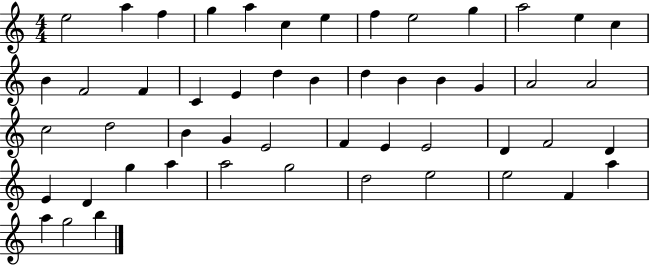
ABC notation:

X:1
T:
M:4/4
L:1/8
K:C
e4 a2 f2 | g2 a2 c2 e2 | f2 e4 g2 | a4 e2 c2 |
B2 F4 F2 | C2 E2 d2 B2 | d2 B2 B2 G2 | A4 A4 |
c4 d4 | B2 G2 E4 | F2 E2 E4 | D2 F4 D2 |
E2 D2 g2 a2 | a4 g4 | d4 e4 | e4 F2 a2 |
a2 g4 b2 |]